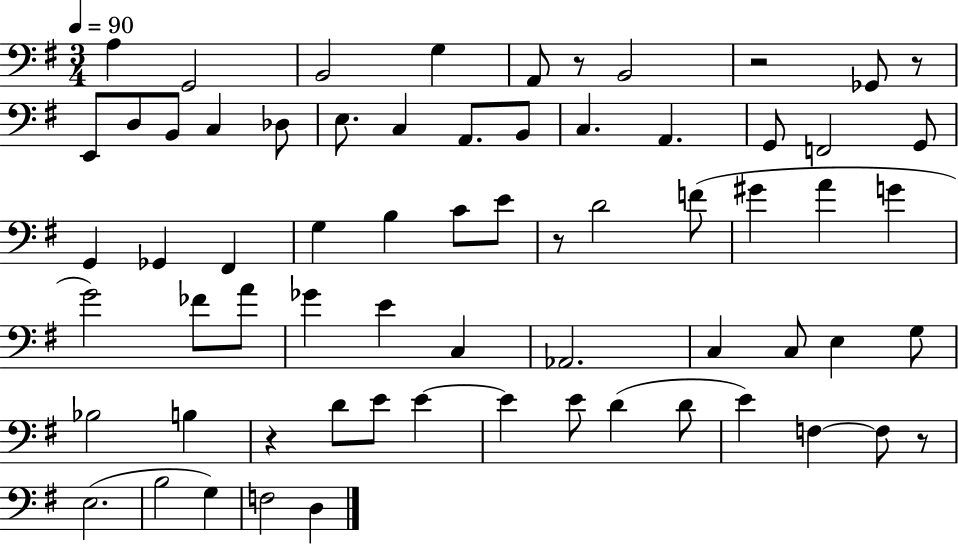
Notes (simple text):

A3/q G2/h B2/h G3/q A2/e R/e B2/h R/h Gb2/e R/e E2/e D3/e B2/e C3/q Db3/e E3/e. C3/q A2/e. B2/e C3/q. A2/q. G2/e F2/h G2/e G2/q Gb2/q F#2/q G3/q B3/q C4/e E4/e R/e D4/h F4/e G#4/q A4/q G4/q G4/h Fb4/e A4/e Gb4/q E4/q C3/q Ab2/h. C3/q C3/e E3/q G3/e Bb3/h B3/q R/q D4/e E4/e E4/q E4/q E4/e D4/q D4/e E4/q F3/q F3/e R/e E3/h. B3/h G3/q F3/h D3/q